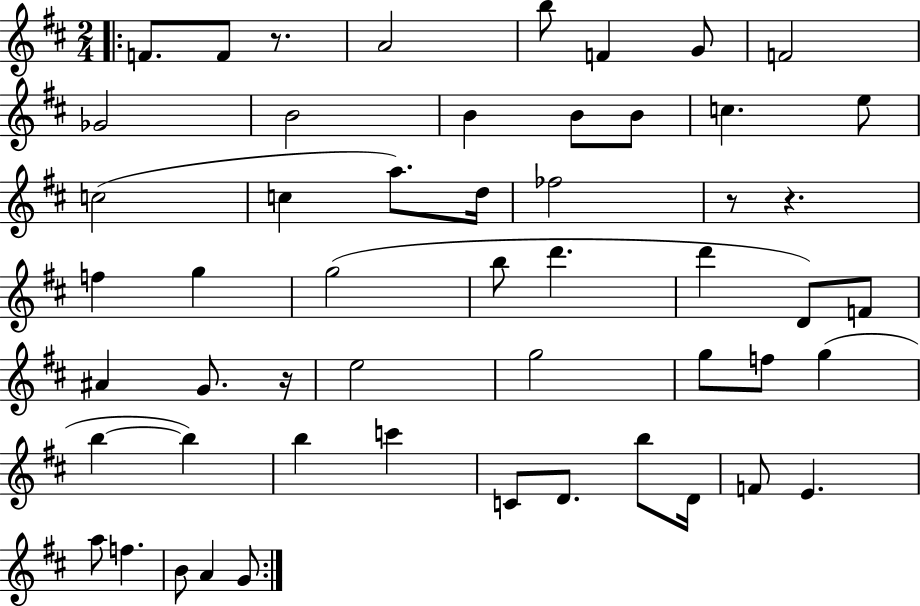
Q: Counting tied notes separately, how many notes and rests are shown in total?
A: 53